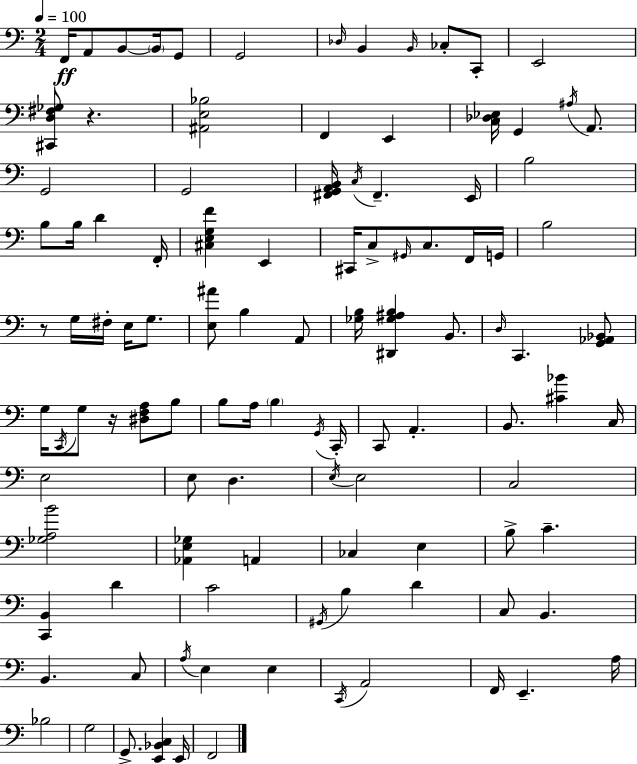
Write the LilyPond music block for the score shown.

{
  \clef bass
  \numericTimeSignature
  \time 2/4
  \key c \major
  \tempo 4 = 100
  f,16\ff a,8 b,8~ \parenthesize b,16 g,8 | g,2 | \grace { des16 } b,4 \grace { b,16 } ces8-. c,8-. | e,2 | \break <cis, d fis ges>8 r4. | <ais, e bes>2 | f,4 e,4 | <c des ees>16 g,4 \acciaccatura { ais16 } a,8. | \break g,2 | g,2 | <fis, g, a, b,>16 \acciaccatura { c16 } fis,4.-- e,16 | b2 | \break b8 b16 d'4 f,16-. | <cis e g f'>4 e,4 | cis,16 c8-> \grace { gis,16 } c8. f,16 g,16 | b2 | \break r8 g16 fis16-. e16 g8. | <e ais'>8 b4 a,8 | <ges b>16 <dis, ges ais b>4 b,8. | \grace { d16 } c,4. <g, aes, bes,>8 | \break g16 \acciaccatura { c,16 } g8 r16 <dis f a>8 b8 | b8 a16 \parenthesize b4 \acciaccatura { g,16 } c,16-. | c,8 a,4.-. | b,8. <cis' bes'>4 c16 | \break e2 | e8 d4. | \acciaccatura { e16 } e2 | c2 | \break <ges a b'>2 | <aes, e ges>4 a,4 | ces4 e4 | b8-> c'4.-- | \break <c, b,>4 d'4 | c'2 | \acciaccatura { gis,16 } b4 d'4 | c8 b,4. | \break b,4. c8 | \acciaccatura { a16 } e4 e4 | \acciaccatura { c,16 } a,2 | f,16 e,4.-- a16 | \break bes2 | g2 | g,8.-> <e, bes, c>4 e,16 | f,2 | \break \bar "|."
}